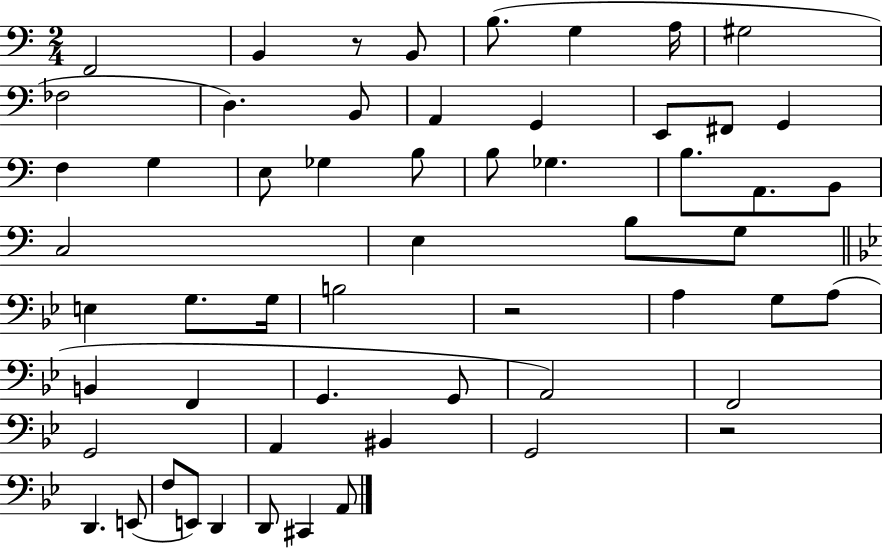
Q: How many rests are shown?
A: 3